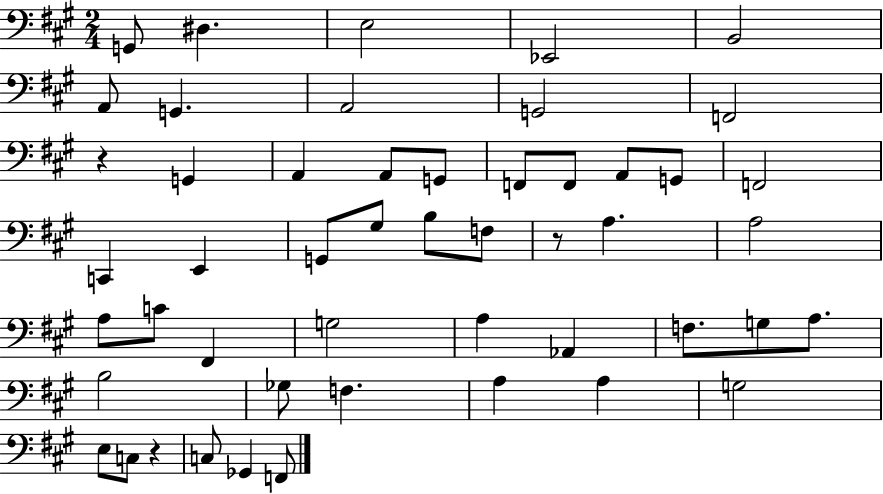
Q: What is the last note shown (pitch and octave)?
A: F2